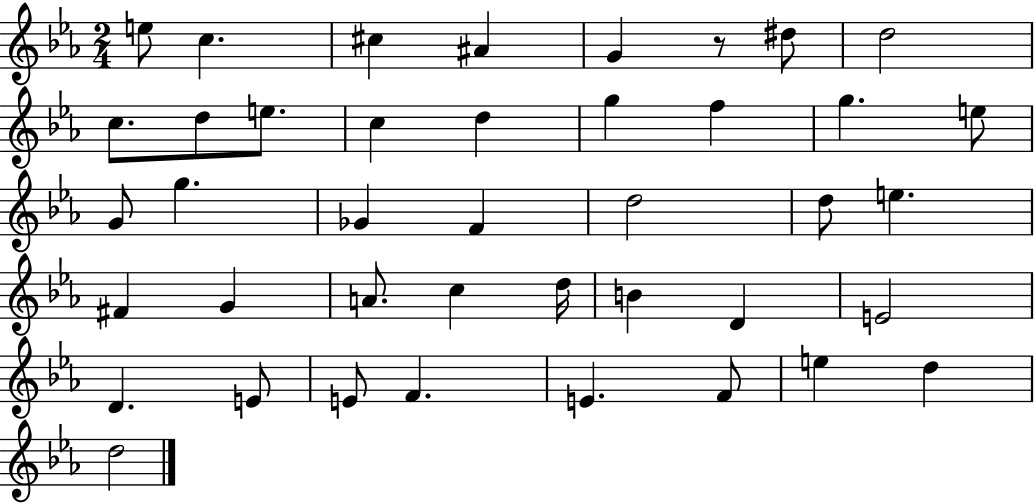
X:1
T:
M:2/4
L:1/8
K:Eb
=e c3 | ^c2 ^A2 | G2 z ^d | d4 |
c3/2 d =e3/2 | c2 d2 | g2 f2 | g3 =e |
G g3 | _G2 F2 | d4 | d =e3 |
^F2 G2 | =A3/2 c2 d/2 | =B2 D2 | =E4 |
D3 =E | =E F3 | =E3 F | =e2 d2 |
d4 |]